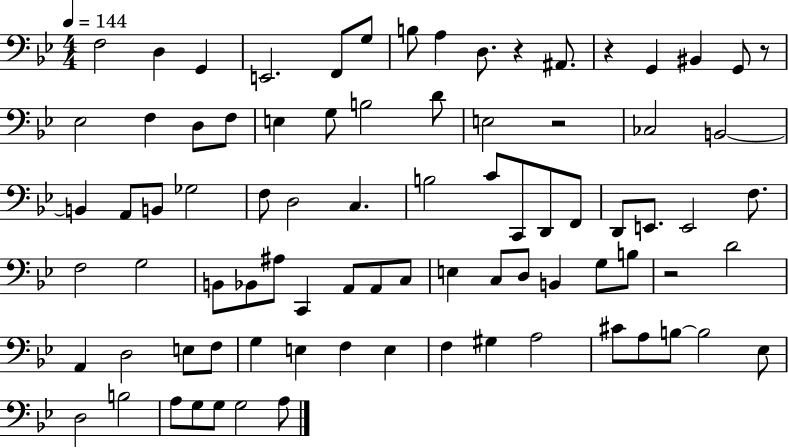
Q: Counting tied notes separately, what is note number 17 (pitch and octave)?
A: F3